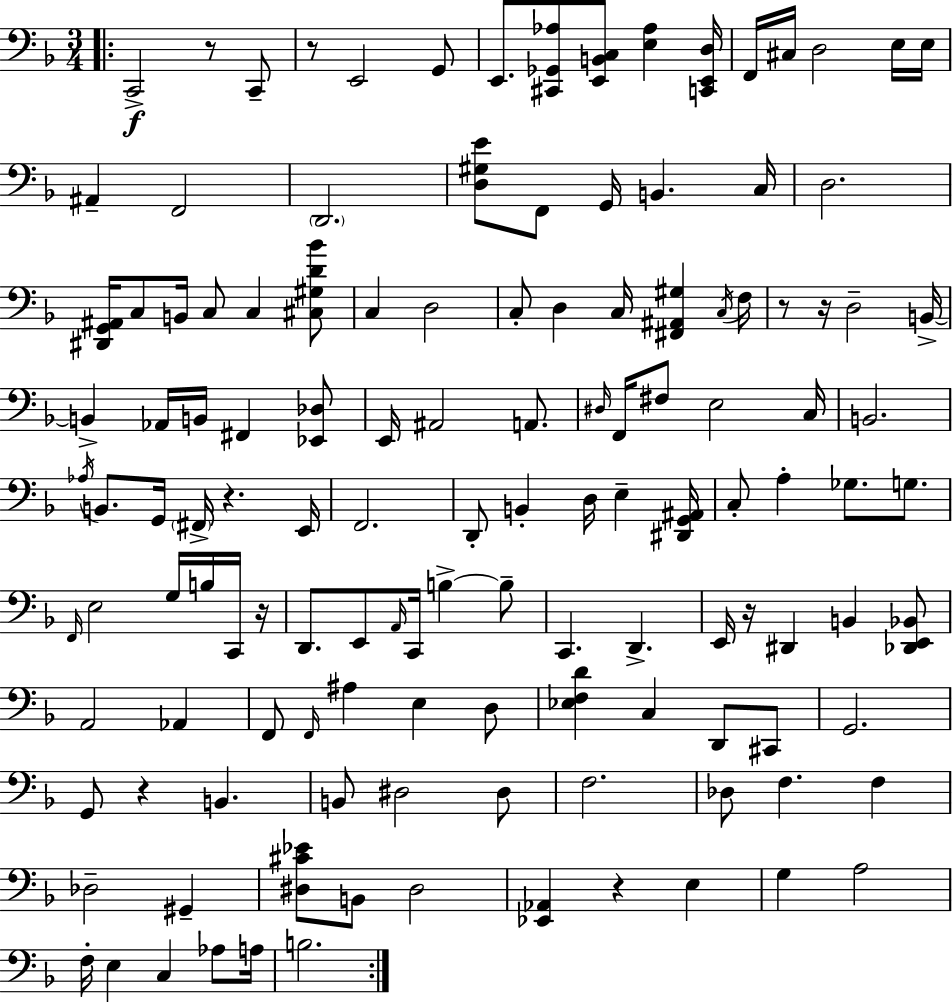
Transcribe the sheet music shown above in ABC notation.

X:1
T:
M:3/4
L:1/8
K:Dm clef=bass
|: !f!!accent!C,,4 z !tenuto!C,, | z E,,4 G,, | E,,3/2 [^C,,_G,,_A,] [E,,=B,,=C,] [E,_A,]2 [=C,,E,,D,]/2 | F,,/2 ^C,/2 D,4 E,/2 E,/2 |
!tenuto!^A,,2 F,,4 | D,,6 | [D,^G,E] F,, =G,,/2 =B,,3 C,/2 | D,6 |
[^D,,G,,^A,,]/2 C, =B,,/2 C, C,2 [^C,^G,=D_B] | C,2 D,4 | .C, D,2 C,/2 [^F,,^A,,^G,]2 {/C,/2} =F,/2 | z z/2 !tenuto!D,4 !accent!=B,,/2- |
!accent!=B,,2 _A,,/2 =B,,/2 ^F,,2 [_E,,_D,] | E,,/2 ^A,,4 =A,,3/2 | {^D,/2} F,,/2 ^F, E,4 C,/2 | =B,,6 |
{/_A,/2} =B,,3/2 G,,/2 !accent!^F,,/2 z3 E,,/2 | F,,6 | .D,, .=B,,2 D,/2 !tenuto!E,2 [^D,,G,,^A,,]/2 | .C, .A,2 _G,3/2 =G,3/2 |
{F,,/2} E,4 G,/2 =B,/2 C,,/2 z/2 | D,,3/2 E,, {A,,/2} C,,/2 !accent!=B,2- !tenuto!=B, | C,,3 !accent!D,,3 | E,,/2 z/2 ^D,,2 =B,,2 [_D,,E,,_B,,] |
A,,4 _A,,2 | F,, {F,,/2} ^A,2 E,2 D, | [_E,F,D]2 C,2 D,, ^C,, | G,,6 |
G,, z2 =B,,3 | =B,, ^D,4 ^D, | F,6 | _D, F,3 F,2 |
!tenuto!_D,4 !tenuto!^G,,2 | [^D,^C_E] =B,, ^D,4 | [_E,,_A,,]2 z2 =E,2 | G,2 A,4 |
.F,/2 E,2 C,2 _A, =A,/2 | =B,6 :|